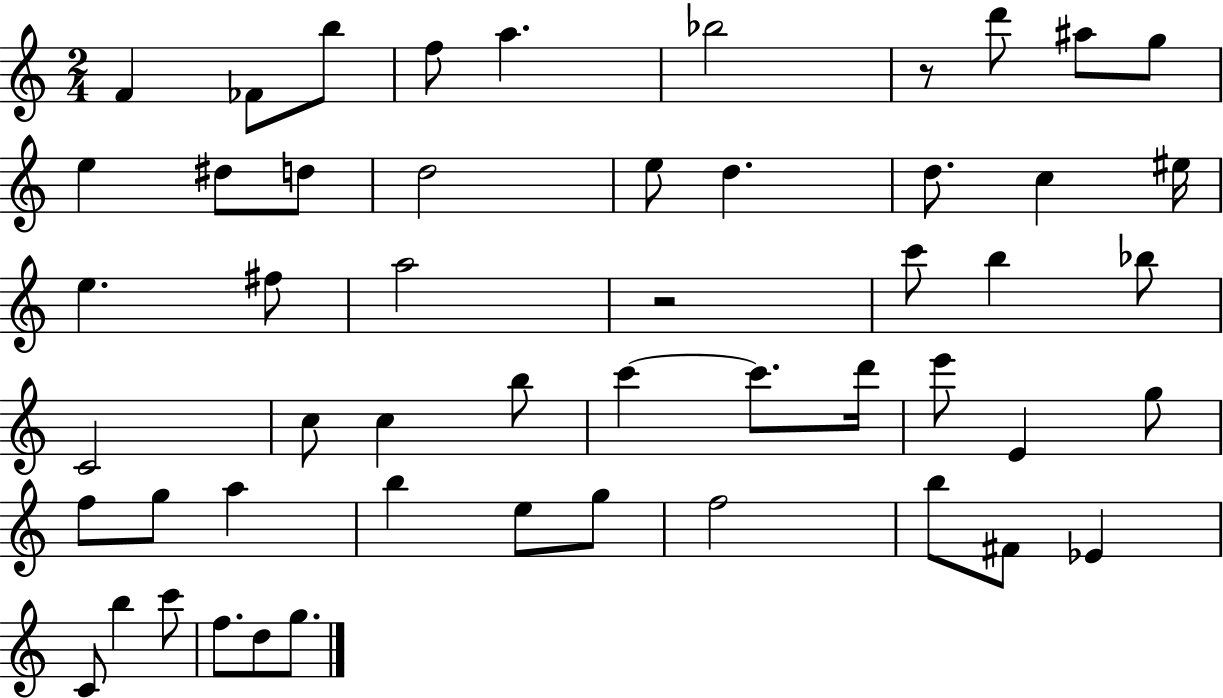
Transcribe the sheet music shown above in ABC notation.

X:1
T:
M:2/4
L:1/8
K:C
F2 _F b | f a3 | _b4 | z d' ^a g |
e2 ^d =d | d4 | e d3 | d3/2 c2 ^e/2 |
e3 ^f | a4 | z4 | c' b2 _b |
C4 | c c2 b | c'2- c'3/2 d'/2 | e' E2 g |
f g a2 | b2 e g | f4 | b ^F _E2 |
C b2 c' | f3/2 d g3/2 |]